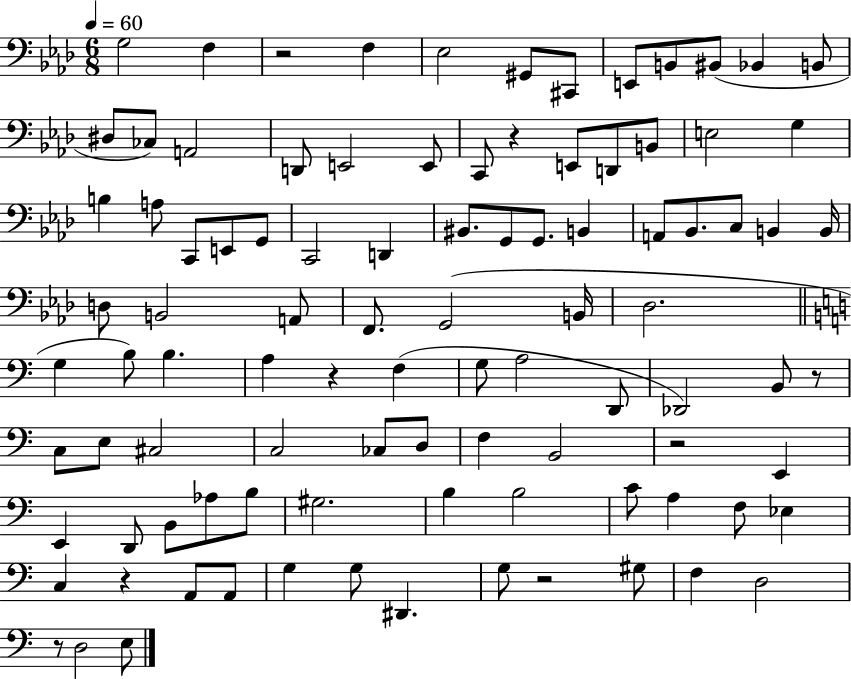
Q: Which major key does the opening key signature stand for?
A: Ab major